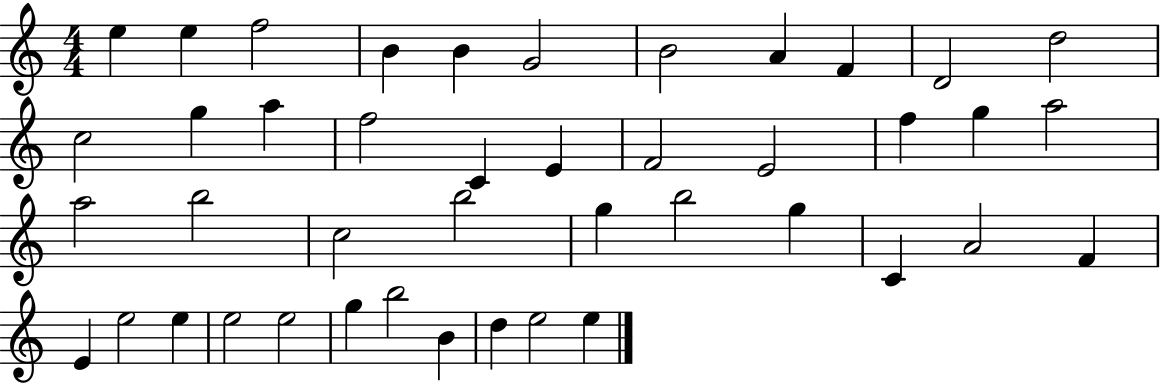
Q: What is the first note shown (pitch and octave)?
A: E5